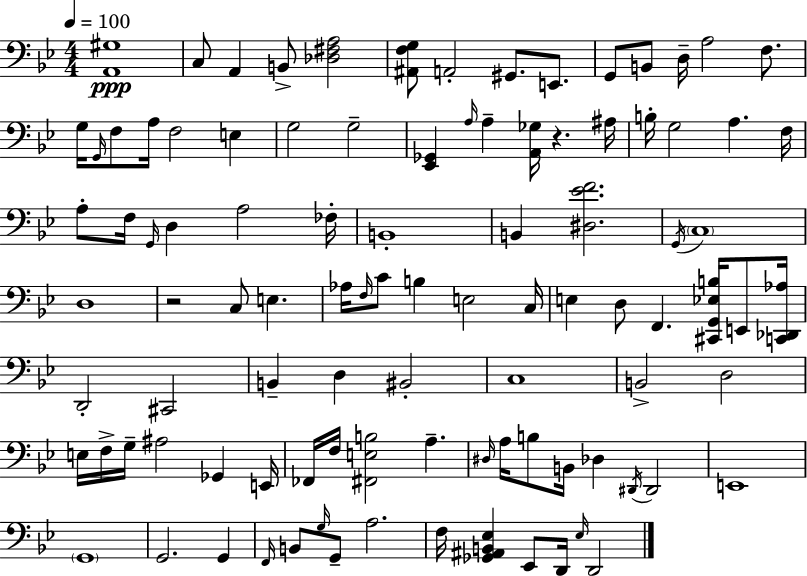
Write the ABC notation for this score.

X:1
T:
M:4/4
L:1/8
Q:1/4=100
K:Bb clef=bass
!ppp![A,,^G,]8 | C, A,,2 !accent!=B,, [_D,^F,A,]4 | [^A,,F,G,] .=A,,4 ^G,,3/2 =E,,3/2 | G,, =B,, !tenuto!D,/2 A,4 F,3/2 |
G,/2 {G,,/2} F, A,/2 F,4 =E,2 | G,4 !tenuto!G,4 | [E,,_G,,]2 {A,/2} !tenuto!A,2 [A,,_G,]/2 z3 ^A,/2 | .=B,/2 G,4 A,3 F,/2 |
.A, F,/2 {G,,/2} D,2 A,4 ._F,/2 | .=B,,8 | =B,,2 [^D,EF]6 | {/G,,/2} C,8 |
D,8 | z4 C, =E,3 | _A,/2 {F,/2} C =B,2 =E,4 C,/2 | =E,2 D, F,,3 [^C,,G,,_E,=B,]/2 =E,, [=C,,_D,,_A,]/2 |
.D,,4 ^C,,4 | !tenuto!=B,,2 D,2 .^B,,4 | C,8 | !accent!=B,,4 D,4 |
=E,/2 !accent!F,/2 !tenuto!G,/2 ^A,4 _G,,2 =E,,/2 | _F,,/2 =F,/2 [^F,,=E,=B,]4 !tenuto!A,3 | {^D,/2} A,/2 =B, =B,,/2 _D,2 {/^D,,/2} ^D,,4 | =E,,8 |
G,,8 | G,,6 G,,2 | {F,,/2} =B,, {G,/2} !tenuto!G,, A,6 | F,/2 [_G,,^A,,=B,,E,]2 E,, D,,/2 {E,/2} D,,4 |]